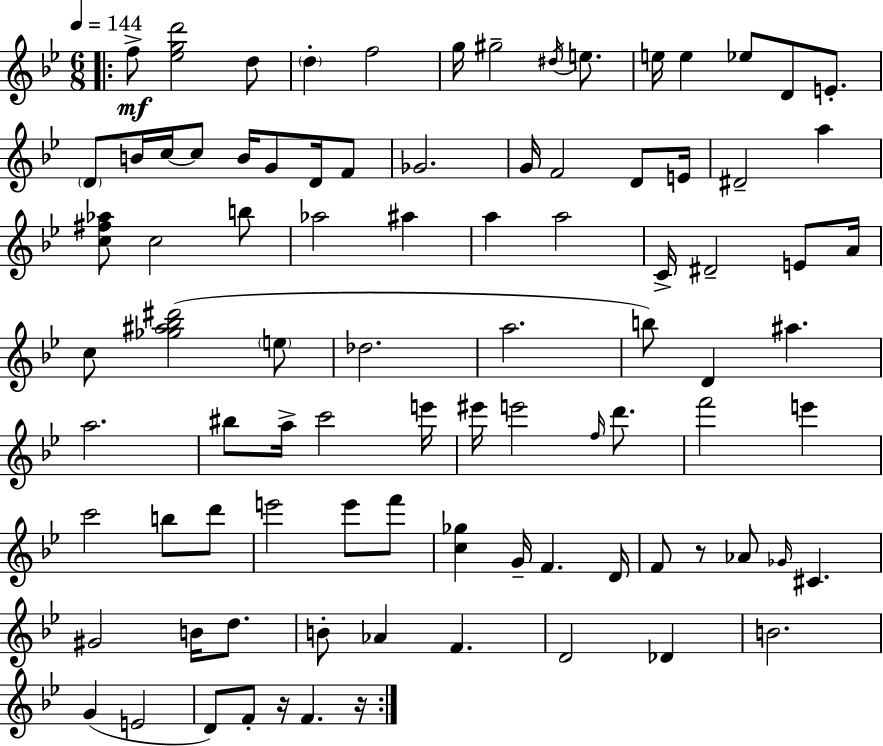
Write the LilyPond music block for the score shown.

{
  \clef treble
  \numericTimeSignature
  \time 6/8
  \key bes \major
  \tempo 4 = 144
  \repeat volta 2 { \bar ".|:" f''8->\mf <ees'' g'' d'''>2 d''8 | \parenthesize d''4-. f''2 | g''16 gis''2-- \acciaccatura { dis''16 } e''8. | e''16 e''4 ees''8 d'8 e'8.-. | \break \parenthesize d'8 b'16 c''16~ c''8 b'16 g'8 d'16 f'8 | ges'2. | g'16 f'2 d'8 e'16 | dis'2-- a''4 | \break <c'' fis'' aes''>8 c''2 b''8 | aes''2 ais''4 | a''4 a''2 | c'16-> dis'2-- e'8 a'16 | \break c''8 <ges'' ais'' bes'' dis'''>2( \parenthesize e''8 | des''2. | a''2. | b''8) d'4 ais''4. | \break a''2. | bis''8 a''16-> c'''2 e'''16 | eis'''16 e'''2 \grace { f''16 } d'''8. | f'''2 e'''4 | \break c'''2 b''8 d'''8 | e'''2 e'''8 f'''8 | <c'' ges''>4 g'16-- f'4. d'16 | f'8 r8 aes'8 \grace { ges'16 } cis'4. | \break gis'2 b'16 d''8. | b'8-. aes'4 f'4. | d'2 des'4 | b'2. | \break g'4( e'2 | d'8) f'8-. r16 f'4. r16 | }
}